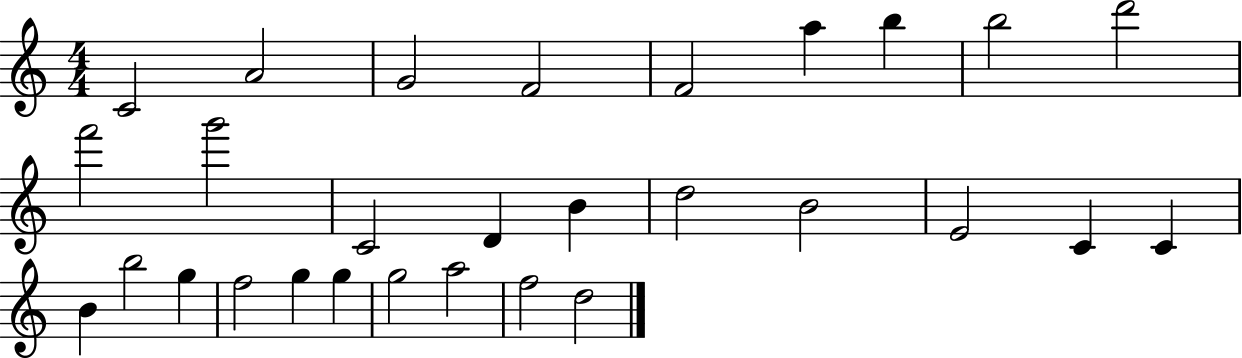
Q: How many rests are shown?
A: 0